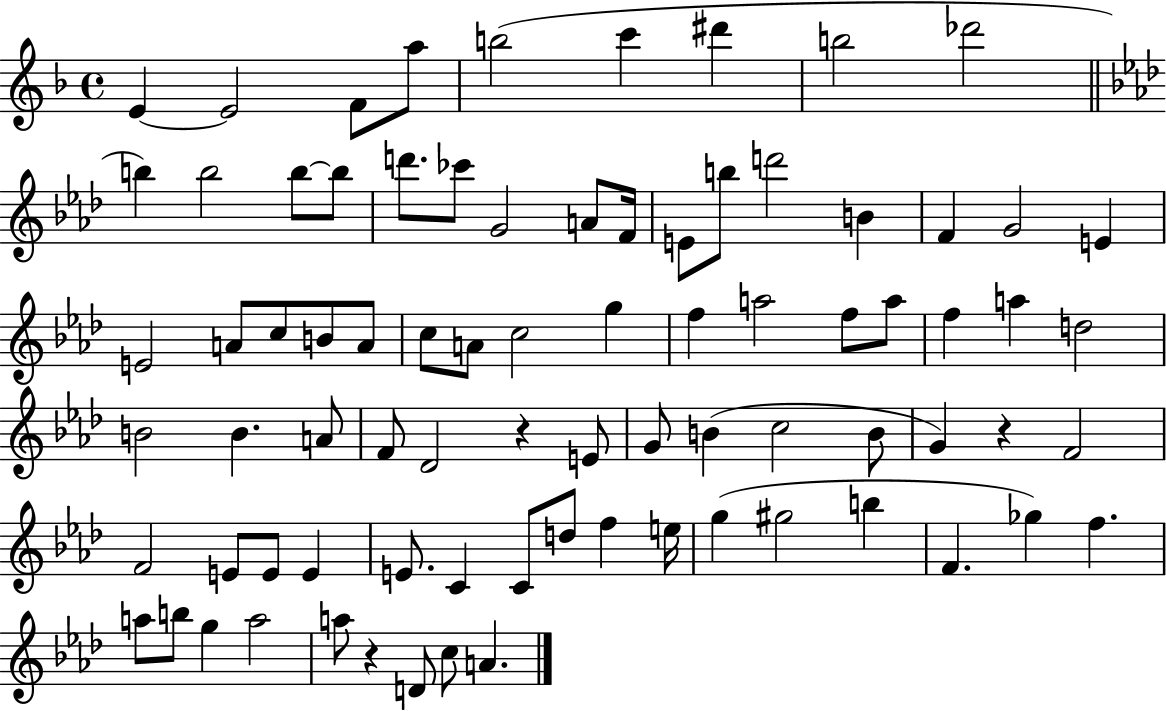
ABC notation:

X:1
T:
M:C
L:1/8
K:F
E2- E4 F a | (=b4 c'2 ^d'2 | =b4 _d'4 ||
K:Fm
=b2) =b4 =b- =b | =d'3/2 _c' G4 =A F/2 | =E =b =d'4 =B2 | F2 G4 =E2 |
=E4 =A c =B =A | c =A c4 g2 | f2 =a4 f =a | f2 =a2 =d4 |
=B4 =B3 =A | F D4 z2 =E | G (=B2 c4 =B | G2) z2 F4 |
F4 =E =E =E2 | =E3/2 C2 C =d f2 =e/2 | (g2 ^g4 =b2 | F3 _g2) f3 |
=a =b g2 =a4 | =a z2 =D c =A3 |]